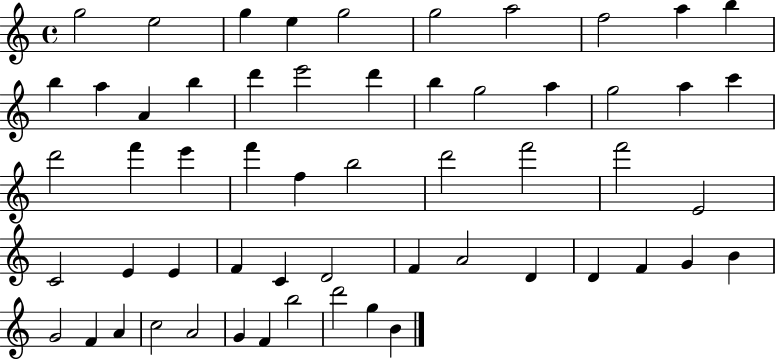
X:1
T:
M:C
L:1/8
K:C
g4 e4 | g2 e2 g4 | g4 a4 | f4 a2 b2 |
b2 a2 A2 b2 | d'2 e'4 d'2 | b2 g4 a2 | g4 a2 c'2 |
d'4 f'2 e'2 | f'2 f2 b4 | d'4 f'4 | f'4 E4 |
C4 E2 E2 | F2 C2 D4 | F2 A4 D2 | D2 F2 G2 B2 |
G4 F2 A2 | c4 A4 | G2 F2 b4 | d'4 g2 B2 |]